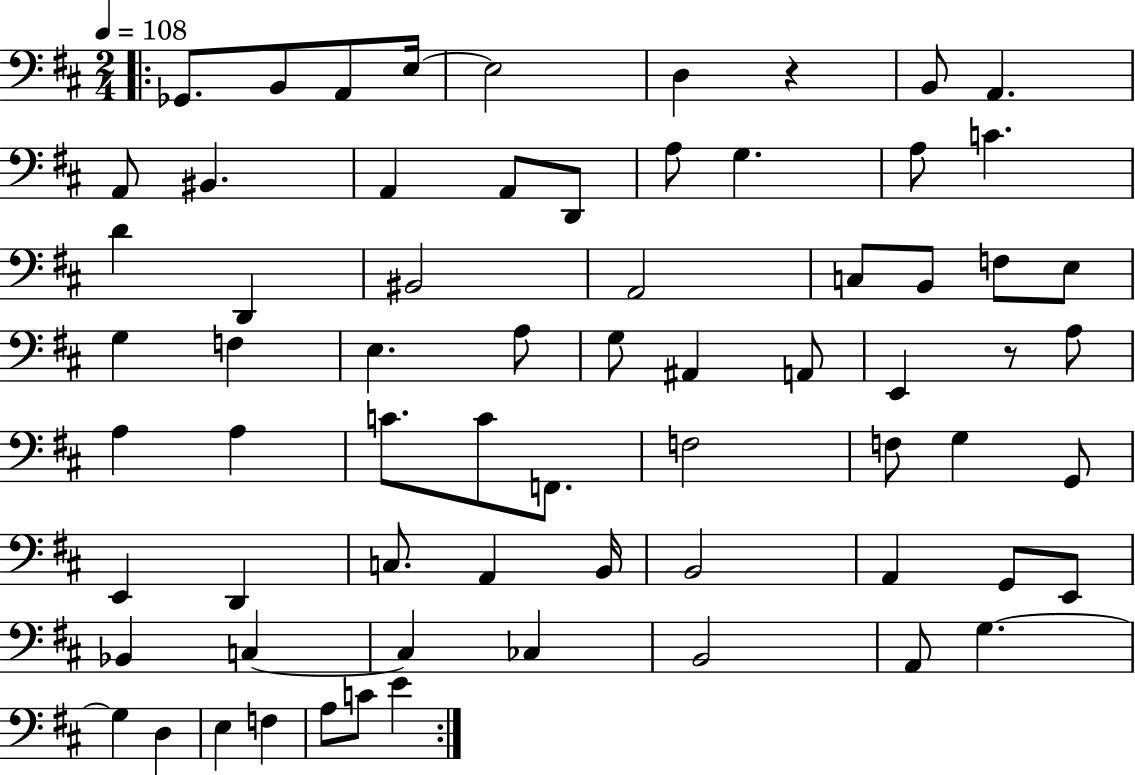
{
  \clef bass
  \numericTimeSignature
  \time 2/4
  \key d \major
  \tempo 4 = 108
  \repeat volta 2 { \bar ".|:" ges,8. b,8 a,8 e16~ | e2 | d4 r4 | b,8 a,4. | \break a,8 bis,4. | a,4 a,8 d,8 | a8 g4. | a8 c'4. | \break d'4 d,4 | bis,2 | a,2 | c8 b,8 f8 e8 | \break g4 f4 | e4. a8 | g8 ais,4 a,8 | e,4 r8 a8 | \break a4 a4 | c'8. c'8 f,8. | f2 | f8 g4 g,8 | \break e,4 d,4 | c8. a,4 b,16 | b,2 | a,4 g,8 e,8 | \break bes,4 c4~ | c4 ces4 | b,2 | a,8 g4.~ | \break g4 d4 | e4 f4 | a8 c'8 e'4 | }
}